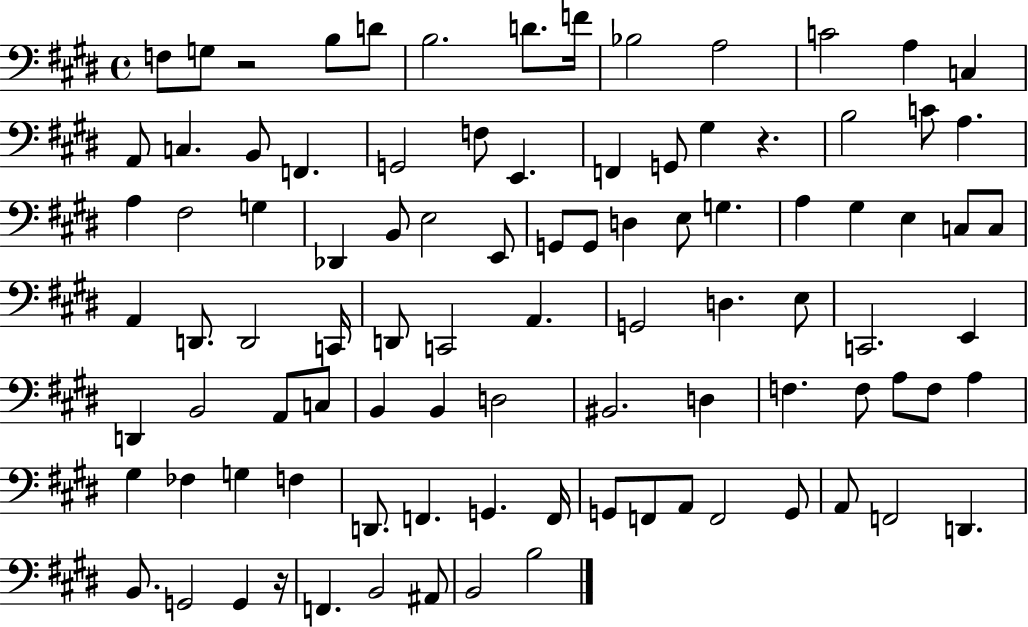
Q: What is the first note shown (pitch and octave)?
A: F3